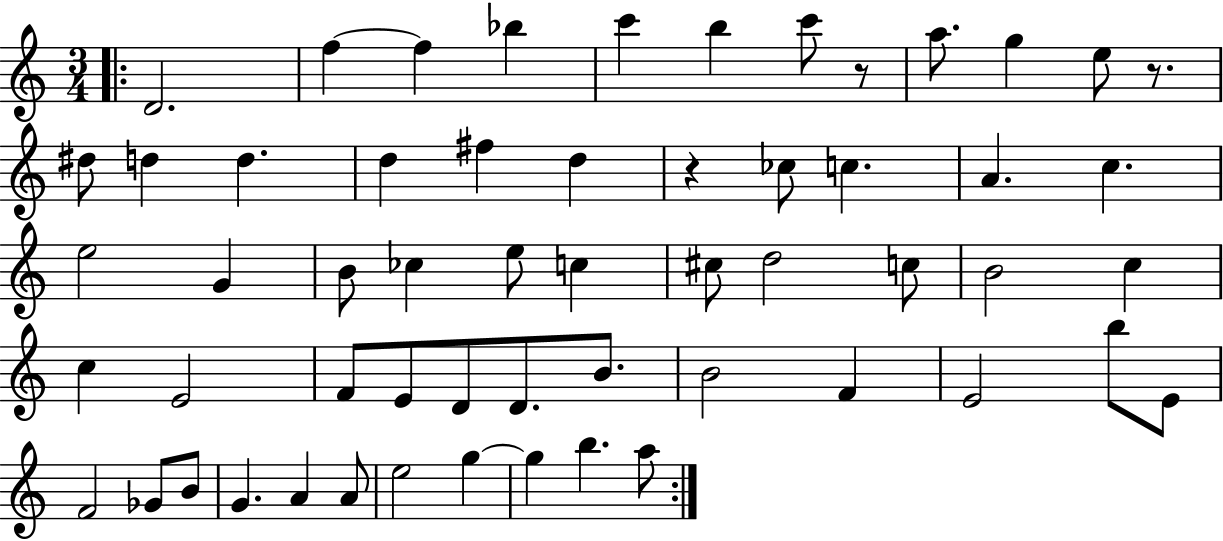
{
  \clef treble
  \numericTimeSignature
  \time 3/4
  \key c \major
  \repeat volta 2 { \bar ".|:" d'2. | f''4~ f''4 bes''4 | c'''4 b''4 c'''8 r8 | a''8. g''4 e''8 r8. | \break dis''8 d''4 d''4. | d''4 fis''4 d''4 | r4 ces''8 c''4. | a'4. c''4. | \break e''2 g'4 | b'8 ces''4 e''8 c''4 | cis''8 d''2 c''8 | b'2 c''4 | \break c''4 e'2 | f'8 e'8 d'8 d'8. b'8. | b'2 f'4 | e'2 b''8 e'8 | \break f'2 ges'8 b'8 | g'4. a'4 a'8 | e''2 g''4~ | g''4 b''4. a''8 | \break }
}